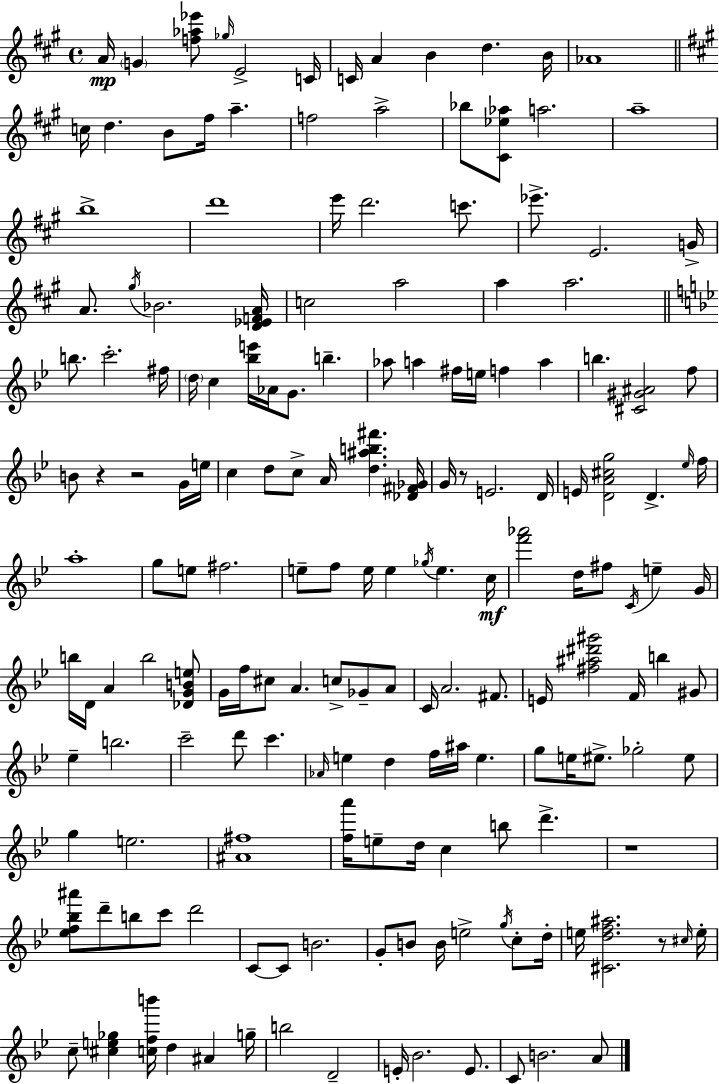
{
  \clef treble
  \time 4/4
  \defaultTimeSignature
  \key a \major
  a'16\mp \parenthesize g'4 <f'' aes'' ees'''>8 \grace { ges''16 } e'2-> c'16 | c'16 a'4 b'4 d''4. b'16 | aes'1 | \bar "||" \break \key a \major c''16 d''4. b'8 fis''16 a''4.-- | f''2 a''2-> | bes''8 <cis' ees'' aes''>8 a''2. | a''1-- | \break b''1-> | d'''1 | e'''16 d'''2. c'''8. | ees'''8.-> e'2. g'16-> | \break a'8. \acciaccatura { gis''16 } bes'2. <d' ees' f' a'>16 | c''2 a''2 | a''4 a''2. | \bar "||" \break \key g \minor b''8. c'''2.-. fis''16 | \parenthesize d''16 c''4 <bes'' e'''>16 aes'16 g'8. b''4.-- | aes''8 a''4 fis''16 e''16 f''4 a''4 | b''4. <cis' gis' ais'>2 f''8 | \break b'8 r4 r2 g'16 e''16 | c''4 d''8 c''8-> a'16 <d'' ais'' b'' fis'''>4. <des' fis' ges'>16 | g'16 r8 e'2. d'16 | e'16 <d' a' cis'' g''>2 d'4.-> \grace { ees''16 } f''16 | \break a''1-. | g''8 e''8 fis''2. | e''8-- f''8 e''16 e''4 \acciaccatura { ges''16 } e''4. c''16\mf | <f''' aes'''>2 d''16 fis''8 \acciaccatura { c'16 } e''4-- g'16 | \break b''16 d'16 a'4 b''2 <des' g' b' e''>8 | g'16 f''16 cis''8 a'4. c''8-> ges'8-- a'8 | c'16 a'2. fis'8. | e'16 <fis'' ais'' dis''' gis'''>2 f'16 b''4 gis'8 | \break ees''4-- b''2. | c'''2-- d'''8 c'''4. | \grace { aes'16 } e''4 d''4 f''16 ais''16 e''4. | g''8 e''16 eis''8.-> ges''2-. eis''8 | \break g''4 e''2. | <ais' fis''>1 | <f'' a'''>16 e''8-- d''16 c''4 b''8 d'''4.-> | r1 | \break <ees'' f'' bes'' ais'''>8 d'''8-- b''8 c'''8 d'''2 | c'8~ c'8 b'2. | g'8-. b'8 b'16 e''2-> \acciaccatura { g''16 } c''8-. d''16-. | e''16 <cis' d'' f'' ais''>2. r8 \grace { cis''16 } e''16-. | \break c''8-- <cis'' e'' ges''>4 <c'' f'' b'''>16 d''4 ais'4 g''16-- | b''2 d'2-- | e'16-. bes'2. e'8. | c'8 b'2. a'8 | \break \bar "|."
}